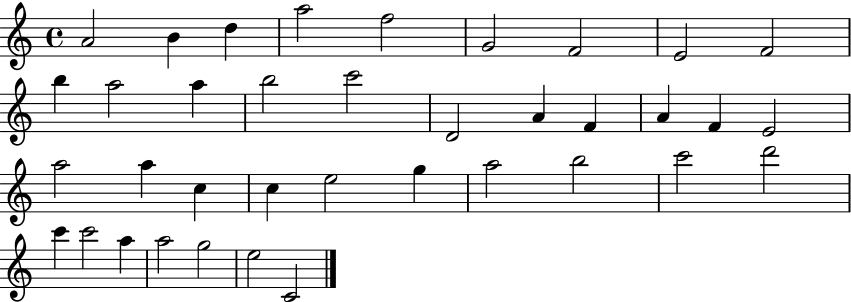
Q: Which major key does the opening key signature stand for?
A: C major